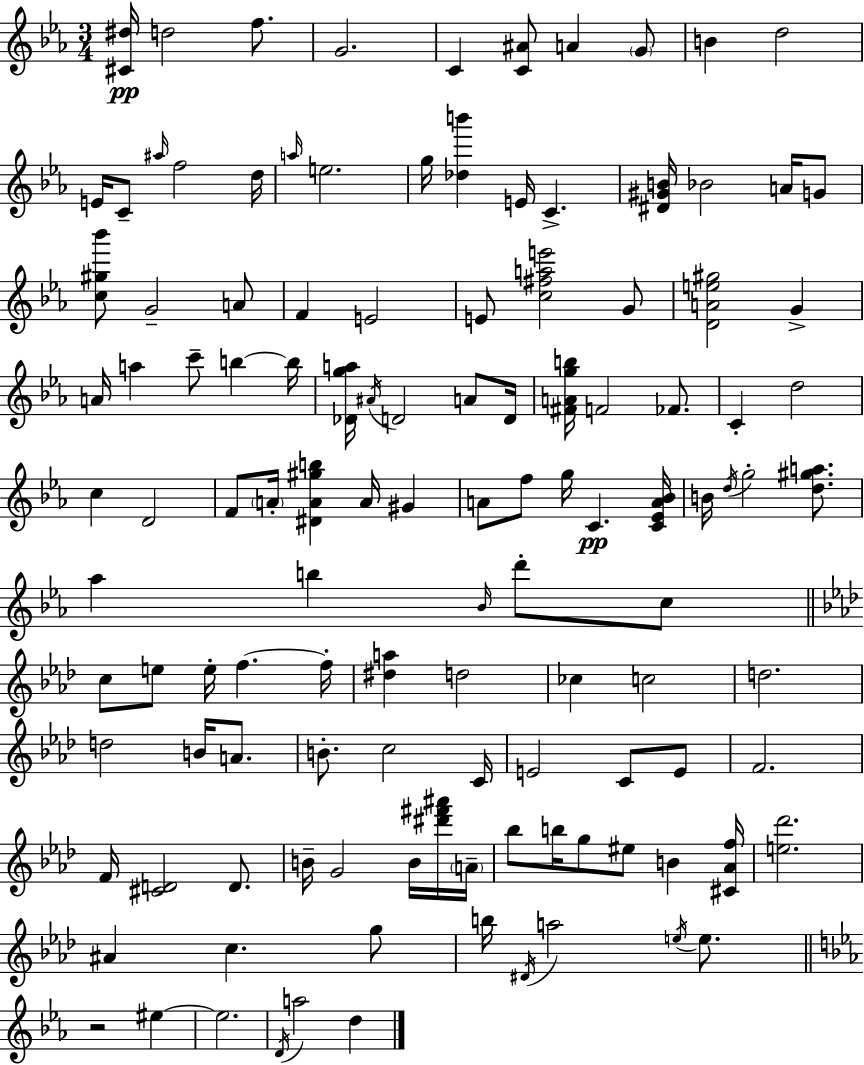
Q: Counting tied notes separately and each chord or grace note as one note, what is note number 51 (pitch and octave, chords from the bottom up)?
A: C5